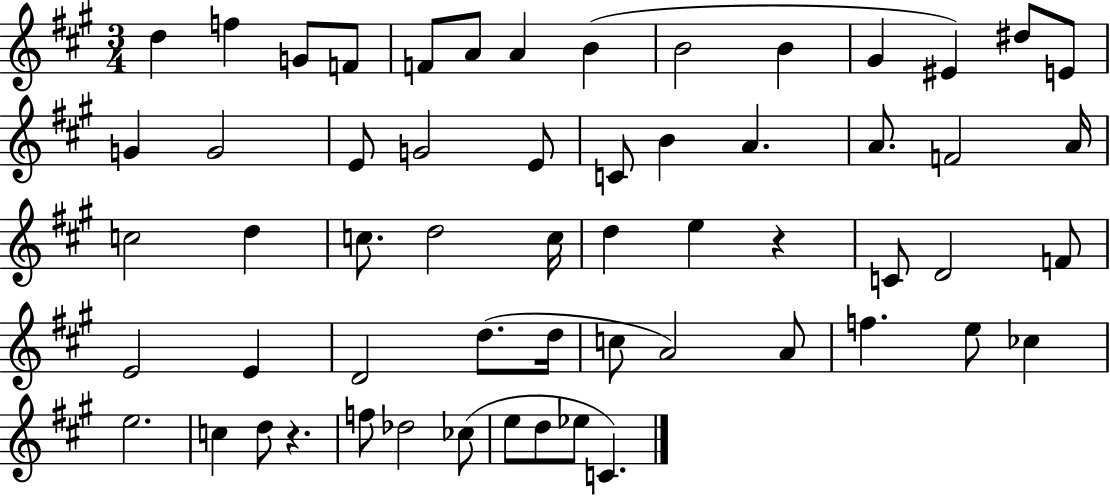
X:1
T:
M:3/4
L:1/8
K:A
d2 =f2 =G =F | =F A A2 (B2 | B4 B2 | G2 ^E2) ^d =E |
=G2 =G4 | E =G4 E | =C B2 A3 | A3/2 =F4 A/2 |
=c4 d2 | =c3/2 d4 =c/2 | d2 e2 z2 | =C D4 =F |
E4 E2 | D4 (d3/2 d/2 | =c A4) A | =f3 e _c2 |
e6 | =c2 d z3 | =f _d4 (_c | e d _e =C3) |]